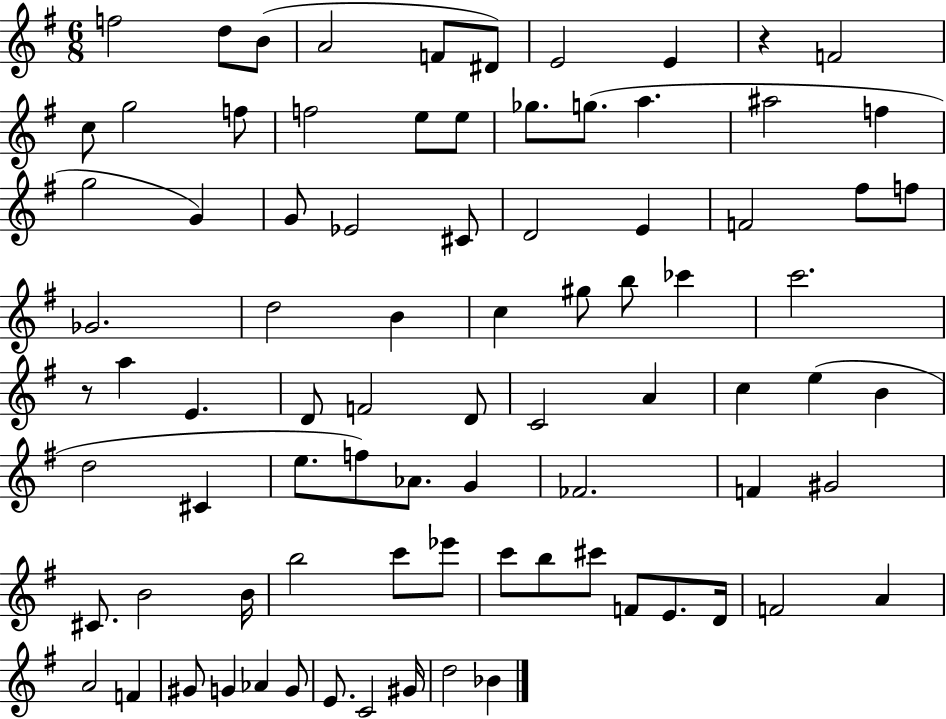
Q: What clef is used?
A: treble